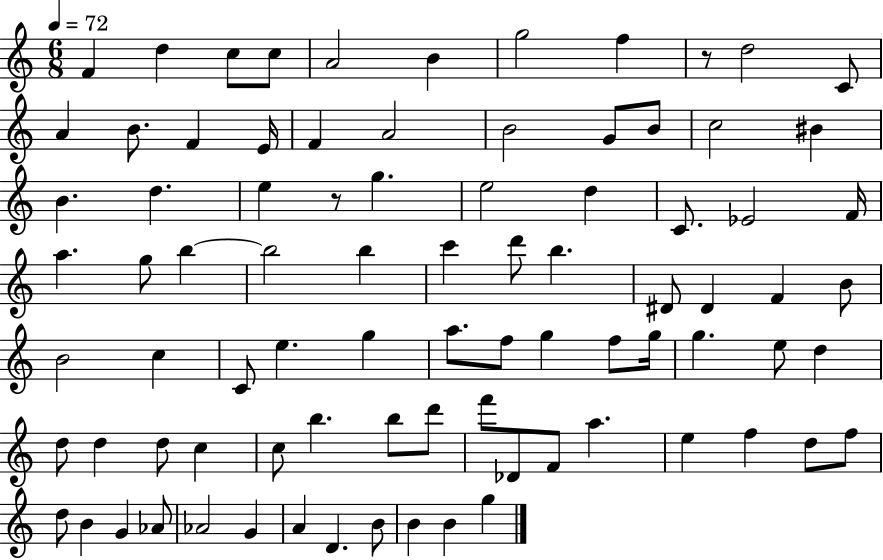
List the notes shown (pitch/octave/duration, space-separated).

F4/q D5/q C5/e C5/e A4/h B4/q G5/h F5/q R/e D5/h C4/e A4/q B4/e. F4/q E4/s F4/q A4/h B4/h G4/e B4/e C5/h B#4/q B4/q. D5/q. E5/q R/e G5/q. E5/h D5/q C4/e. Eb4/h F4/s A5/q. G5/e B5/q B5/h B5/q C6/q D6/e B5/q. D#4/e D#4/q F4/q B4/e B4/h C5/q C4/e E5/q. G5/q A5/e. F5/e G5/q F5/e G5/s G5/q. E5/e D5/q D5/e D5/q D5/e C5/q C5/e B5/q. B5/e D6/e F6/e Db4/e F4/e A5/q. E5/q F5/q D5/e F5/e D5/e B4/q G4/q Ab4/e Ab4/h G4/q A4/q D4/q. B4/e B4/q B4/q G5/q